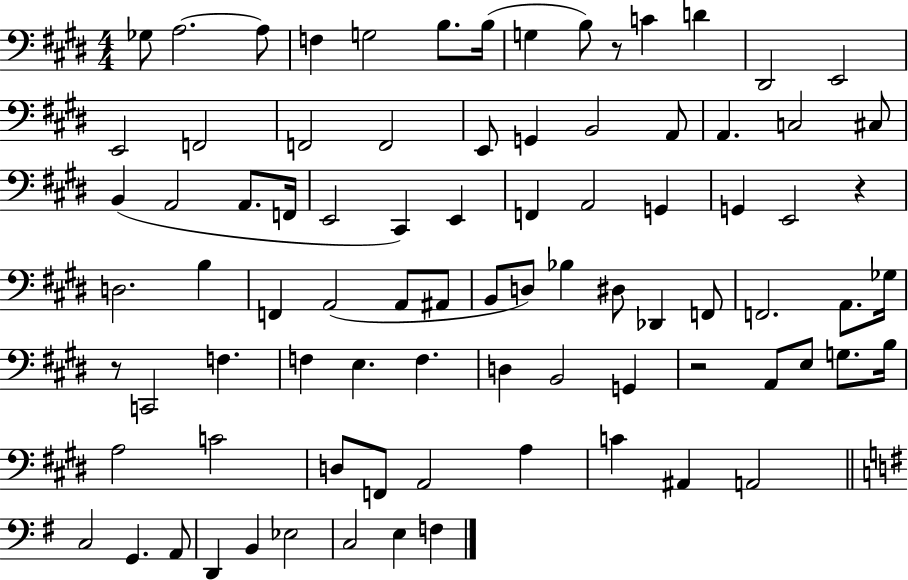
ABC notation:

X:1
T:
M:4/4
L:1/8
K:E clef=bass
_G, A,6- A, | =F,2 =G,4 B,3/2 (B,/2 | =G,2 B,) z =C2 =D2 | D,,4 E,,4 |
E,,4 =F,,4 | =F,,4 =F,,4 | E,, =G,,2 B,,4 A,, | A,,3 =C,4 ^C, |
(B,,2 A,,4 A,,3/2 =F,,/2 | E,,4 C,,2) E,,2 | =F,,2 A,,4 =G,,2 | =G,,2 E,,4 z2 |
=D,6 B,2 | =F,,2 (A,,4 A,, ^A,, | B,, =D,) _B,2 ^D, _D,,2 =F,, | =F,,6 A,,3/2 _G,/2 |
z =C,,4 =F,3 | =F,2 E,3 =F,3 | =D,2 B,,4 =G,,2 | z4 A,, E, =G,3/2 B,/2 |
A,4 =C4 | =D, =F,, A,,4 A,2 | =C2 ^A,,2 =A,,4 ||
K:Em clef=bass
C,4 G,,3 A,, | D,,2 B,,2 _E,4 | C,4 E,2 =F,2 |]